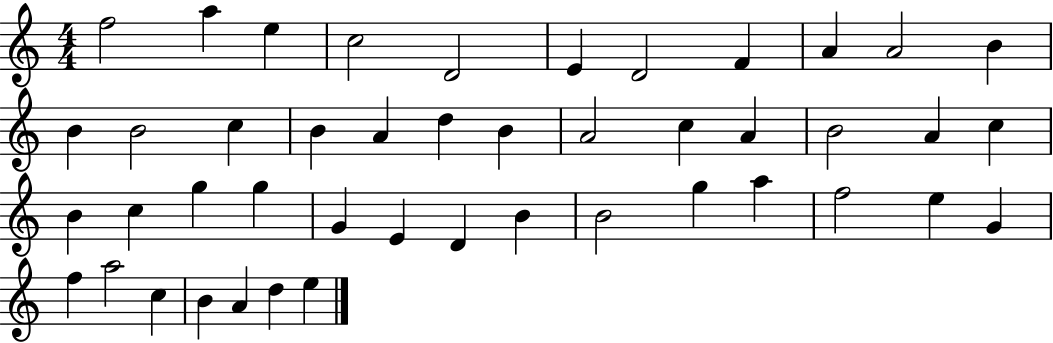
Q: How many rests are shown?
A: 0